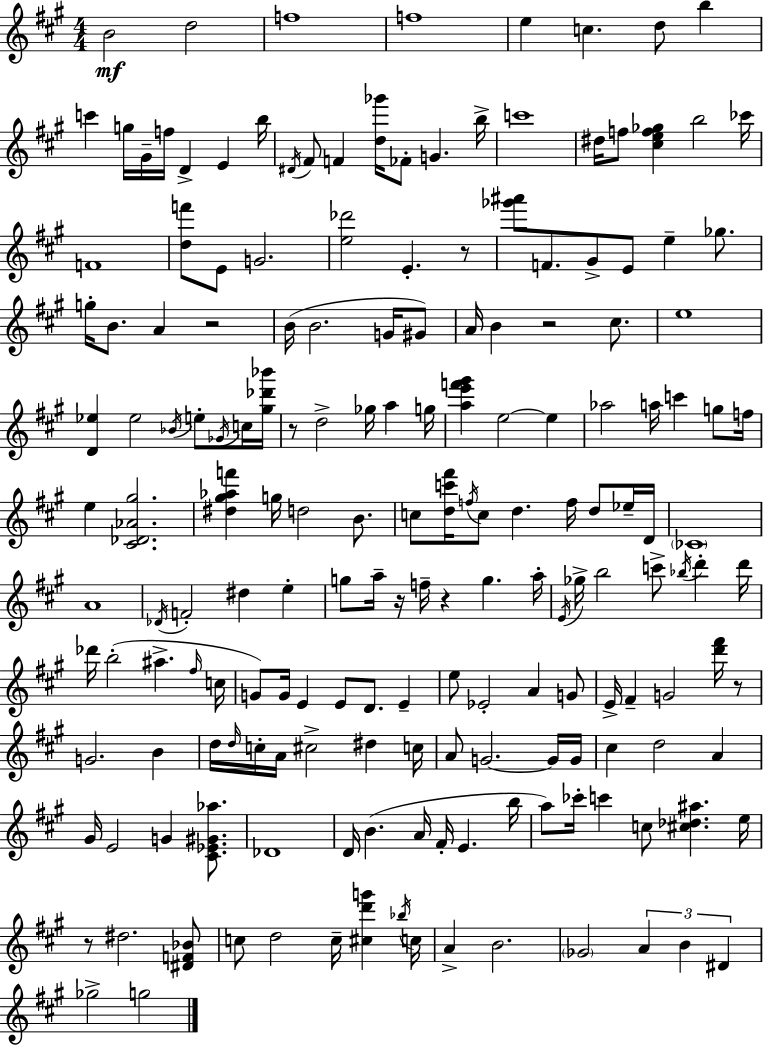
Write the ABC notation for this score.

X:1
T:
M:4/4
L:1/8
K:A
!mf!B4 d4 | =f8 | =f8 | e2 =c3 d b2 |
=c'2 =g/2 !tenuto!^G/2 =f/2 !accent!D2 E2 b/2 | {/^D/2} F =F2 [=d_g']/2 ._F =G3 !accent!b/2 | =c'8 | ^d/2 =f [ce=f_g]2 b4 _c'/2 |
=F8 | [d=f'] E =G6 | [e_d']4 .E3 z | [_g'^a'] =F3/2 !accent!^G E !tenuto!e2 _g3/2 |
.=g/2 B3/2 A2 z4 | (B/2 B6 =G/2 ^G) | A/2 B2 z4 c3/2 | e8 |
[D_e]2 _e4 {/_B/2} .=e {/_G/2} =c/2 [^g_d'_b']/2 | z !accent!d4 _g/2 a2 =g/2 | [ae'=f'g']2 e4- e2 | _a4 =a/2 =c'2 =g =f/2 |
e2 [C_D_Ag]6 | [^dg_a=f']2 =g/2 =d4 B3/2 | =c [d=c'f']/2 {/=f/2} =c d3 =f/2 d !tenuto!_e/2 D/2 | _C8 |
A8 | {/_D/2} .=F4 ^d2 .e2 | =g !tenuto!a/2 z/2 !tenuto!=f/2 z2 =g3 .a/2 | {/E/2} !accent!_g/2 b4 !accent!=c' {/_b/2} .d'2 d'/2 |
_d'/2 (.b4 !accent!^a3 {f/2} =c/2 | =G) =G/2 E2 E D3/2 !tenuto!E2 | e ._E4 A2 =G | !accent!E/2 !tenuto!F2 =G4 [d'f']/2 z |
=G6 B2 | d/2 {d/2} .=c/2 A/2 !accent!^c4 ^d2 =c/2 | A =G6- =G/2 =G/2 | c2 d4 A2 |
G/2 E4 =G2 [C_E^G_a]3/2 | _D8 | D/2 (B3 A/2 .F/2 E3 b/2 | a) ._c'/2 =c'2 =c [^c_d^a]3 e/2 |
z ^d6 [^D=F_B] | =c d4 !tenuto!=c/2 [^cd'=g']2 {/_b/2} =c/2 | !accent!A2 B6 | _G4 (3A2 B2 ^D2 |
!accent!_g4 =g4 |]